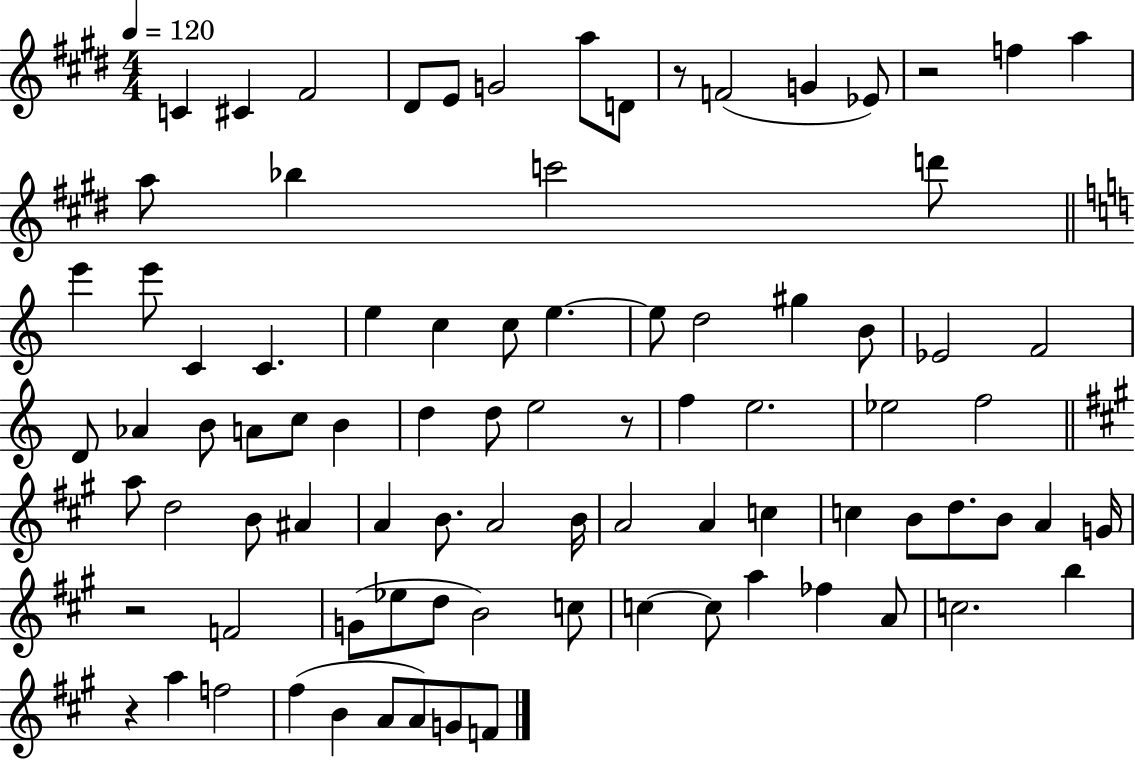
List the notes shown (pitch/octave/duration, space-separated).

C4/q C#4/q F#4/h D#4/e E4/e G4/h A5/e D4/e R/e F4/h G4/q Eb4/e R/h F5/q A5/q A5/e Bb5/q C6/h D6/e E6/q E6/e C4/q C4/q. E5/q C5/q C5/e E5/q. E5/e D5/h G#5/q B4/e Eb4/h F4/h D4/e Ab4/q B4/e A4/e C5/e B4/q D5/q D5/e E5/h R/e F5/q E5/h. Eb5/h F5/h A5/e D5/h B4/e A#4/q A4/q B4/e. A4/h B4/s A4/h A4/q C5/q C5/q B4/e D5/e. B4/e A4/q G4/s R/h F4/h G4/e Eb5/e D5/e B4/h C5/e C5/q C5/e A5/q Fb5/q A4/e C5/h. B5/q R/q A5/q F5/h F#5/q B4/q A4/e A4/e G4/e F4/e